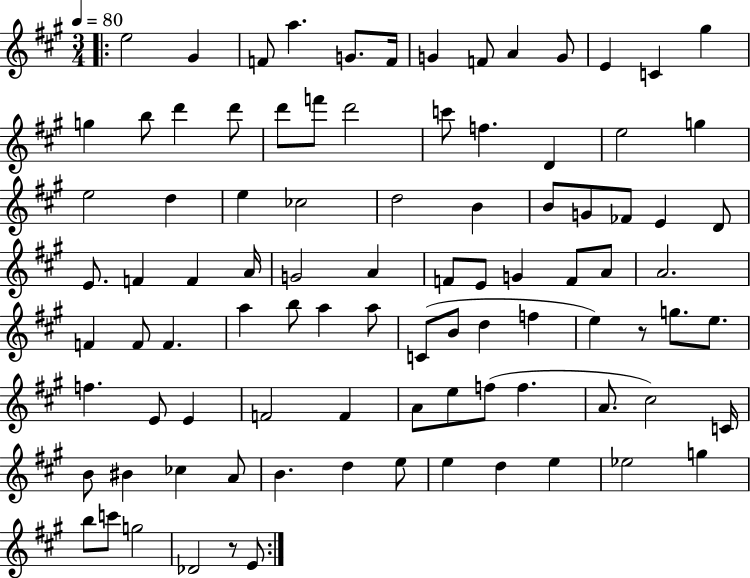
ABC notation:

X:1
T:
M:3/4
L:1/8
Q:1/4=80
K:A
|: e4 G2 | =F a3 =G3/2 =F/2 | =G2 =F A2 =G | E2 =C2 g2 |
=g2 b d'2 d' | d' =f' d'4 | =c' =f3 D2 | e4 =g2 |
e4 d2 | e2 _c4 | d4 B2 | B =G _F E2 D |
E3/2 =F2 =F2 A/2 | =G4 A2 | =F E =G2 =F A | A6 |
=F2 =F =F3 | a2 b a2 a | (=C B d2 =f2 | e2) z =g3/2 e3/2 |
=f3 E E2 | =F4 =F2 | A e (=f =f3 | A3/2 c4) =C/2 |
B ^B2 _c2 A | B3 d2 e | e2 d2 e2 | _e4 =g2 |
b =c' =g4 | _D4 z E :|